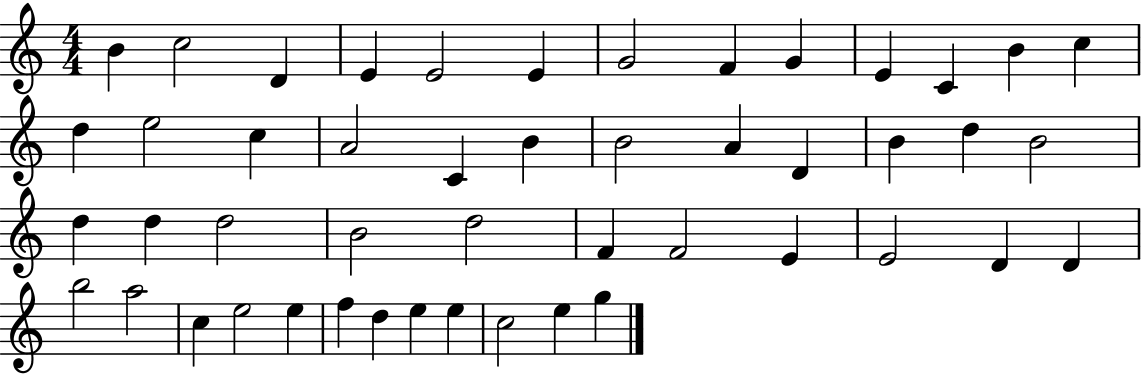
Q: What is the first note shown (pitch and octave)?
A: B4